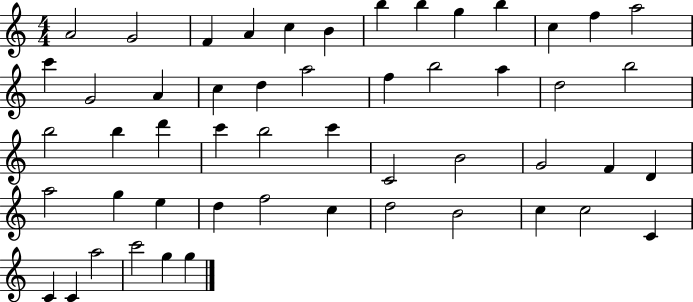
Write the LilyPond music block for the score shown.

{
  \clef treble
  \numericTimeSignature
  \time 4/4
  \key c \major
  a'2 g'2 | f'4 a'4 c''4 b'4 | b''4 b''4 g''4 b''4 | c''4 f''4 a''2 | \break c'''4 g'2 a'4 | c''4 d''4 a''2 | f''4 b''2 a''4 | d''2 b''2 | \break b''2 b''4 d'''4 | c'''4 b''2 c'''4 | c'2 b'2 | g'2 f'4 d'4 | \break a''2 g''4 e''4 | d''4 f''2 c''4 | d''2 b'2 | c''4 c''2 c'4 | \break c'4 c'4 a''2 | c'''2 g''4 g''4 | \bar "|."
}